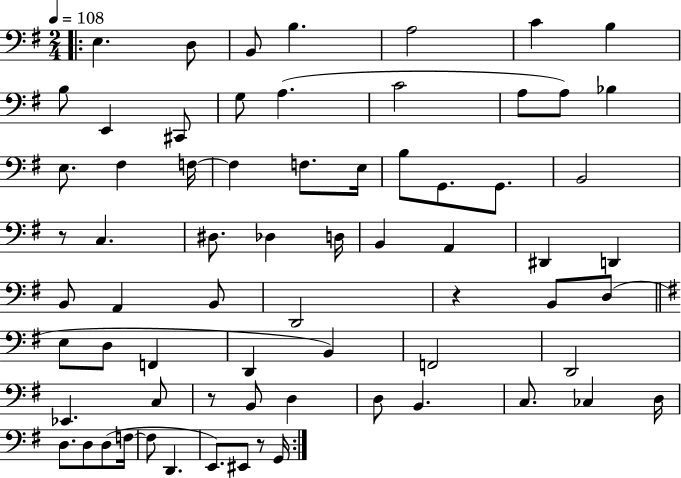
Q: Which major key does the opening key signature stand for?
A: G major